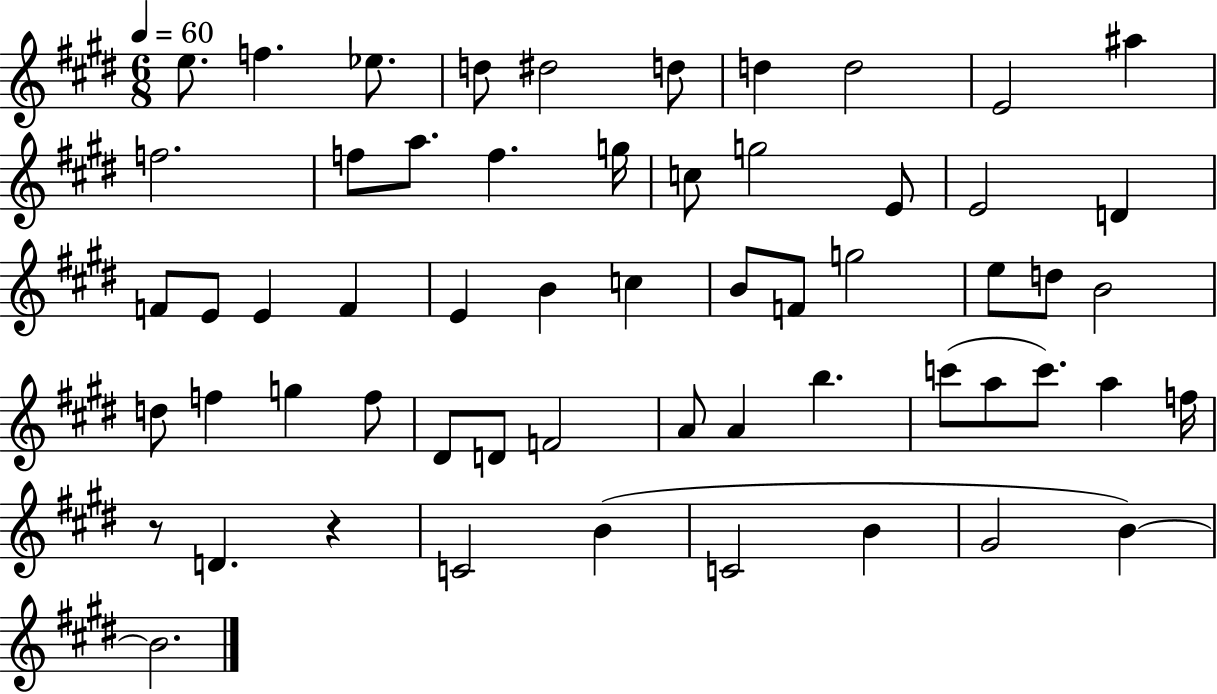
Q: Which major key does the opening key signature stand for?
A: E major